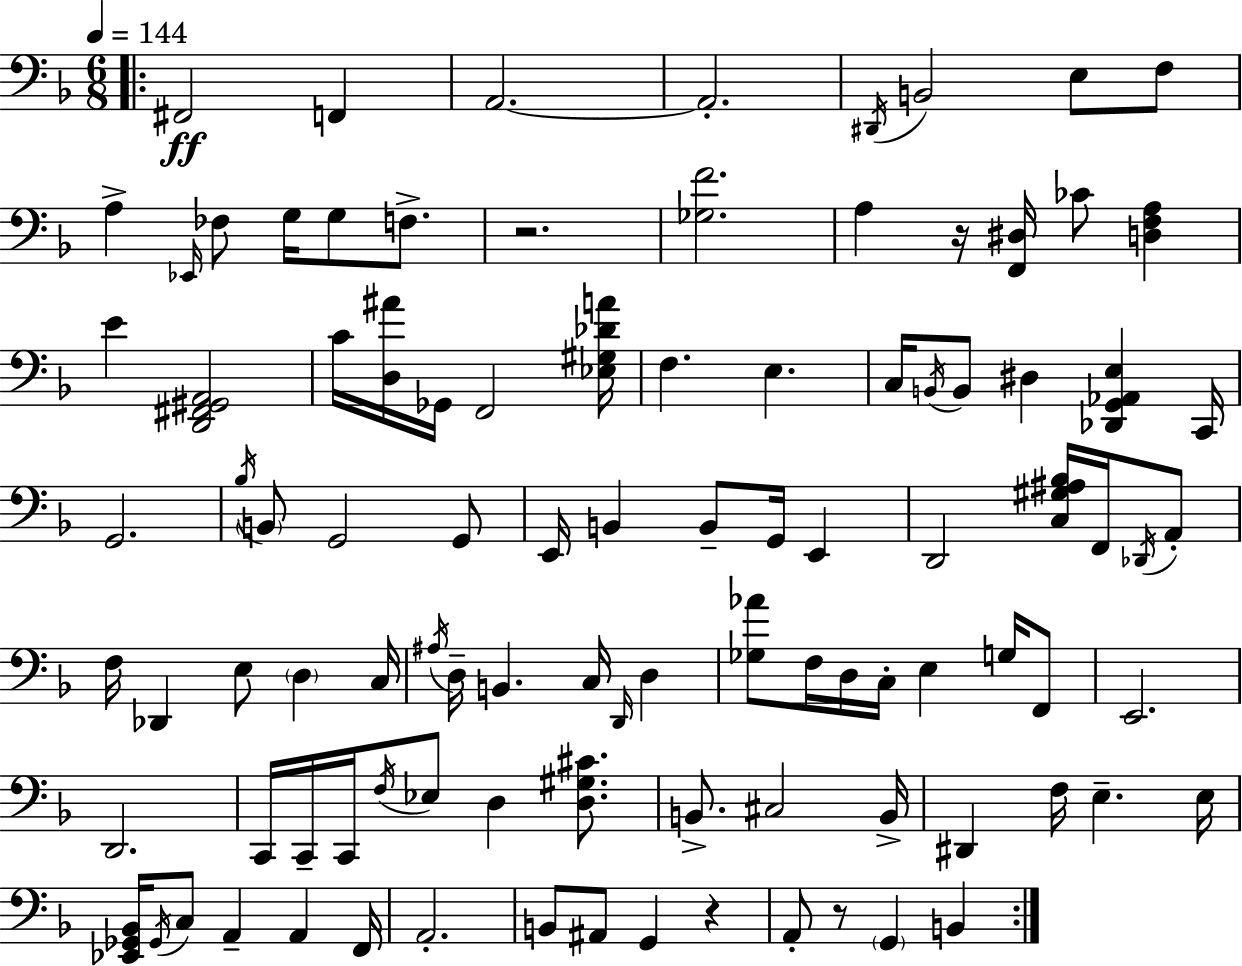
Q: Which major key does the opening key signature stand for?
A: F major